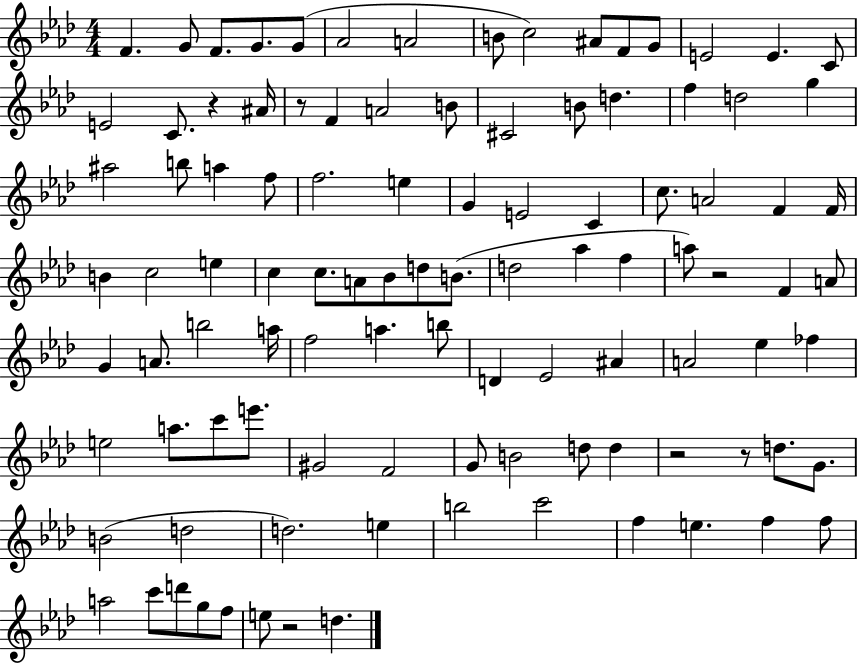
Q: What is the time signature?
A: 4/4